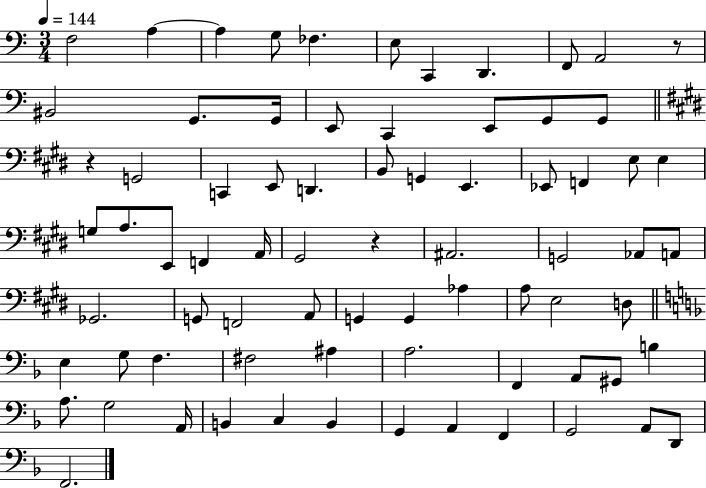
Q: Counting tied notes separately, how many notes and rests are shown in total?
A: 75